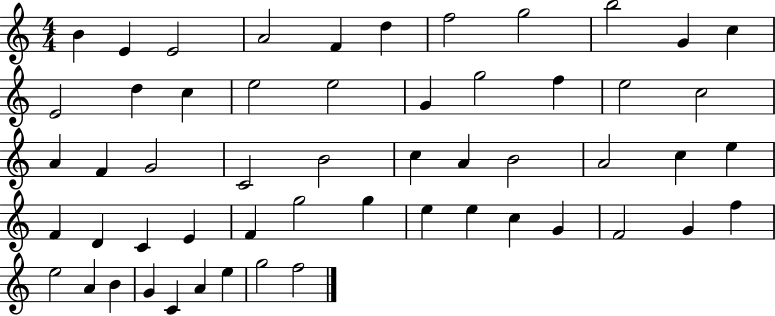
{
  \clef treble
  \numericTimeSignature
  \time 4/4
  \key c \major
  b'4 e'4 e'2 | a'2 f'4 d''4 | f''2 g''2 | b''2 g'4 c''4 | \break e'2 d''4 c''4 | e''2 e''2 | g'4 g''2 f''4 | e''2 c''2 | \break a'4 f'4 g'2 | c'2 b'2 | c''4 a'4 b'2 | a'2 c''4 e''4 | \break f'4 d'4 c'4 e'4 | f'4 g''2 g''4 | e''4 e''4 c''4 g'4 | f'2 g'4 f''4 | \break e''2 a'4 b'4 | g'4 c'4 a'4 e''4 | g''2 f''2 | \bar "|."
}